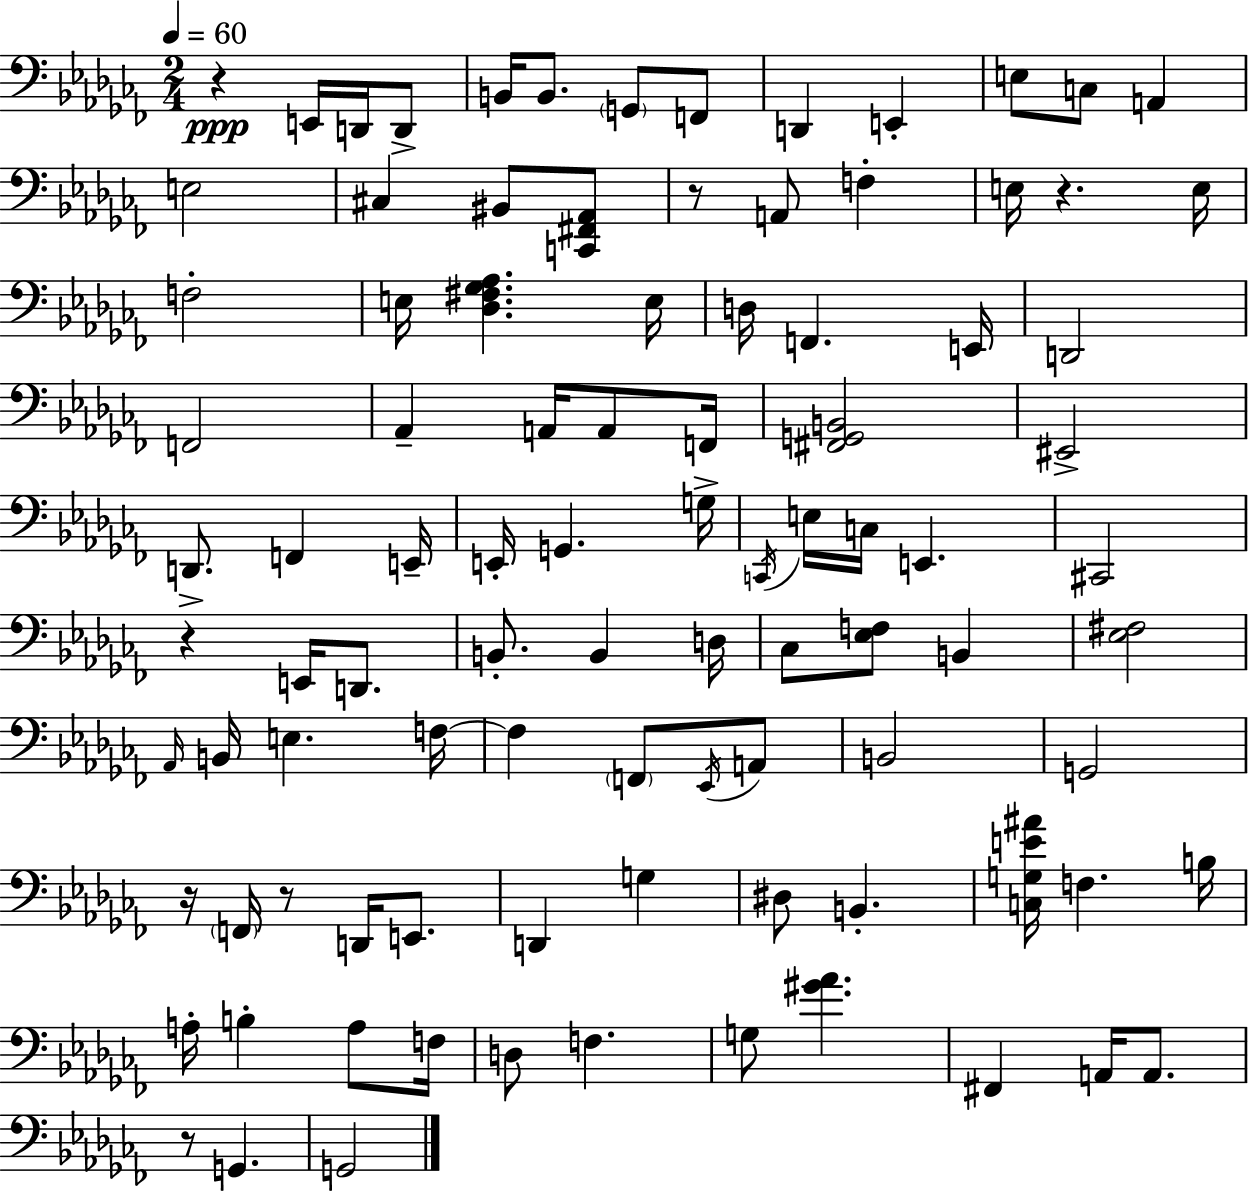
X:1
T:
M:2/4
L:1/8
Q:1/4=60
K:Abm clef=bass
!ppp!z2 =E,,/2 =D,,/2 !accent!=D,, | =B,,/2 =B,,3/2 =G,, =F,, | =D,,2 .=E,,2 | =E, =C, =A,,2 |
=E,4 | ^C,2 ^B,, [=C,,^F,,A,,] | z =A,, .=F,2 | =E,/2 z3 =E,/2 |
.=F,4 | =E,/2 [D,^F,G,A,]3 =E,/2 | =D,/2 =F,,3 =E,,/2 | =D,,4 |
=F,,4 | !tenuto!A,,2 =A,,/2 =A,, =F,,/2 | [^F,,=G,,=B,,]4 | !accent!^E,,4 |
!accent!=D,,3/2 =F,,2 !tenuto!=E,,/2 | .=E,,/2 =G,,3 !accent!=G,/2 | {/=C,,/2} =E,/2 =C,/2 =E,,3 | ^C,,4 |
z2 =E,,/2 =D,,3/2 | .=B,,3/2 =B,,2 =D,/2 | C, [E,=F,] =B,,2 | [E,^F,]4 |
{A,,/2} =B,,/2 =E,3 =F,/2- | =F,2 =F,, {/E,,/2} =A,, | =B,,4 | =G,,4 |
z/2 =F,,/2 z =D,,/2 =E,,3/2 | =D,,2 =G,2 | ^D, .=B,,3 | [=C,=G,=E^A]/2 =F,3 =B,/2 |
.=A,/2 .=B,2 =A, =F,/2 | =D, =F,3 | =G, [^GA]3 | ^F,,2 =A,,/2 =A,,3/2 |
z =G,,3 | =G,,4 |]